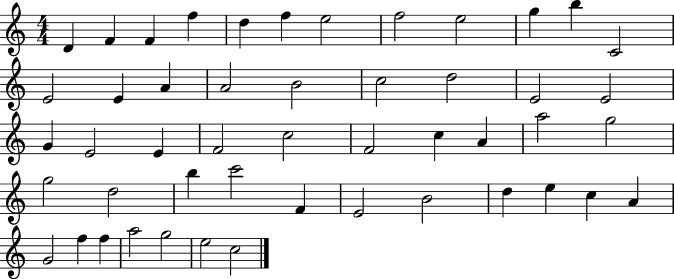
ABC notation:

X:1
T:
M:4/4
L:1/8
K:C
D2 F2 F2 f2 | d2 f2 e4 | f4 e4 | g2 b2 C4 |
E4 E2 A2 | A4 B4 | c4 d4 | E4 E4 |
G2 E4 E2 | F4 c4 | F4 c2 A2 | a4 g4 |
g4 d4 | b2 c'4 F2 | E4 B4 | d2 e2 c2 A2 |
G4 f2 f2 | a4 g4 | e4 c4 |]